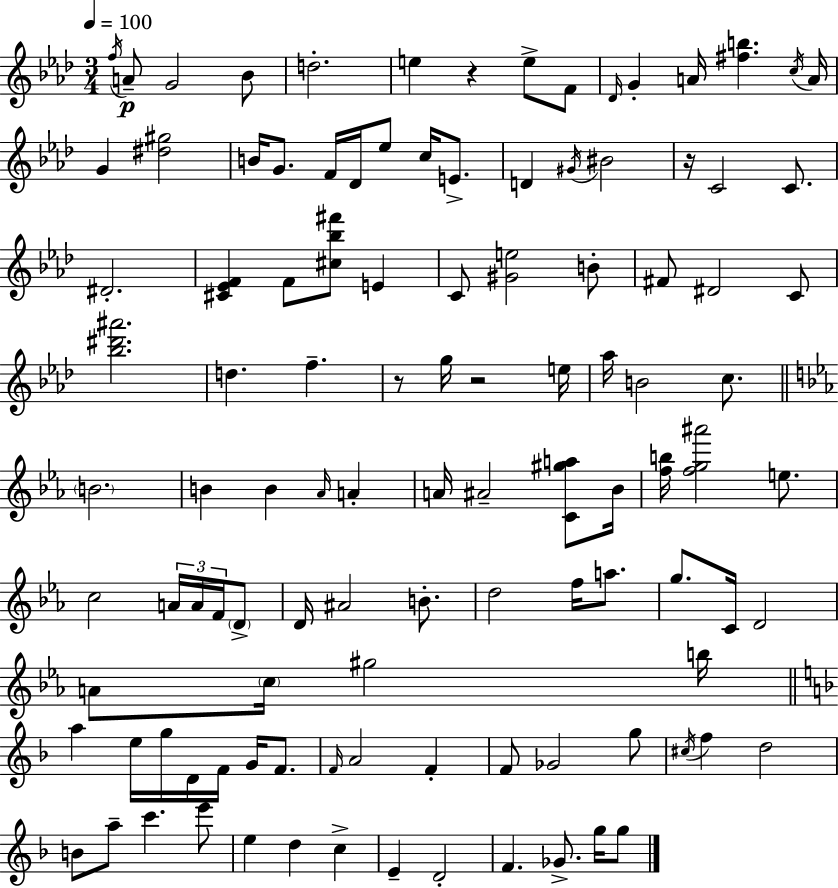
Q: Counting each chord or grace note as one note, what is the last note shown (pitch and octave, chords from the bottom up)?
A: G5